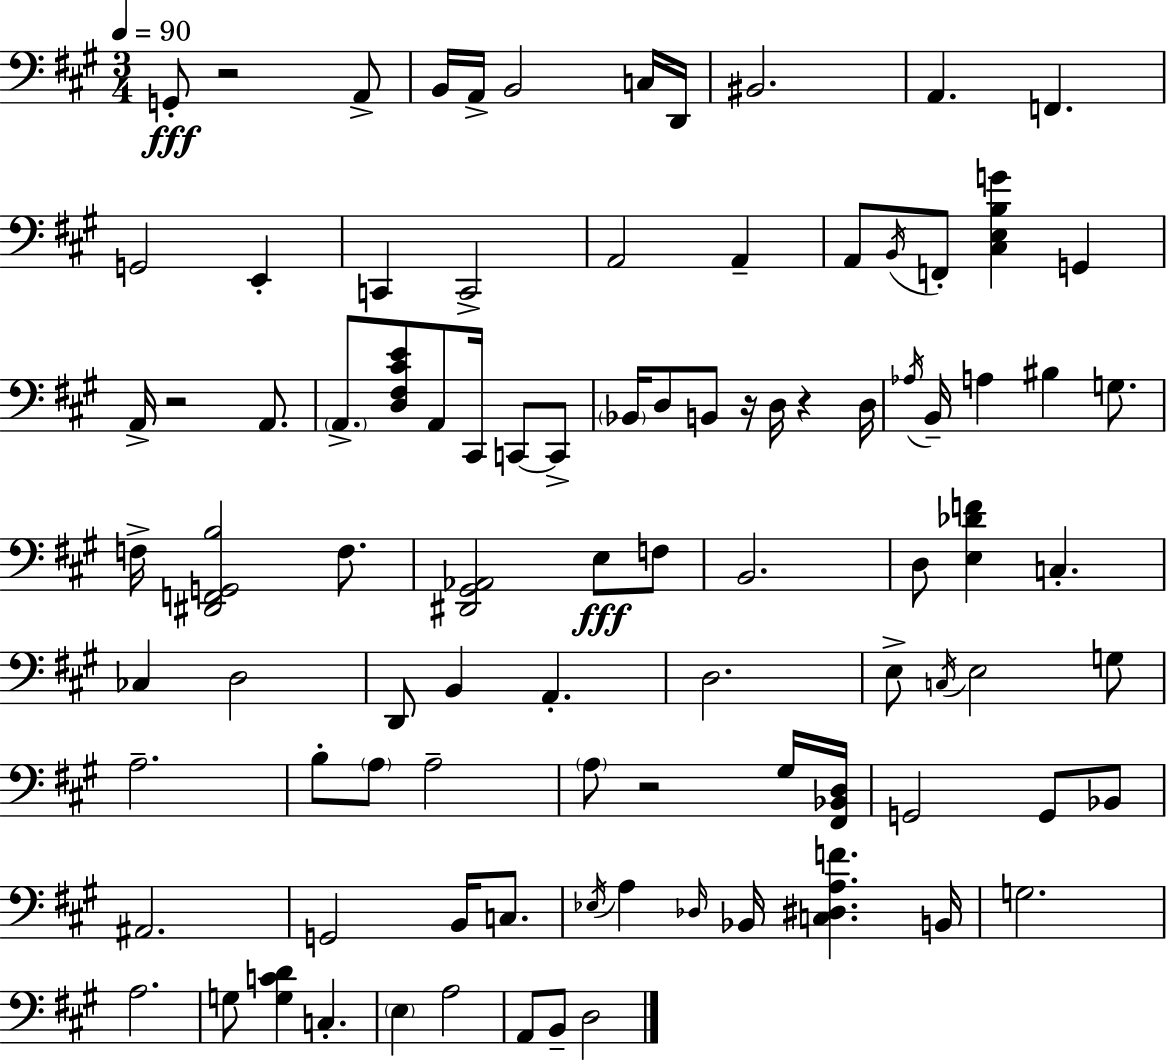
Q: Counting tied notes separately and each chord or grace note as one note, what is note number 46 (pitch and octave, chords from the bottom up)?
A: B2